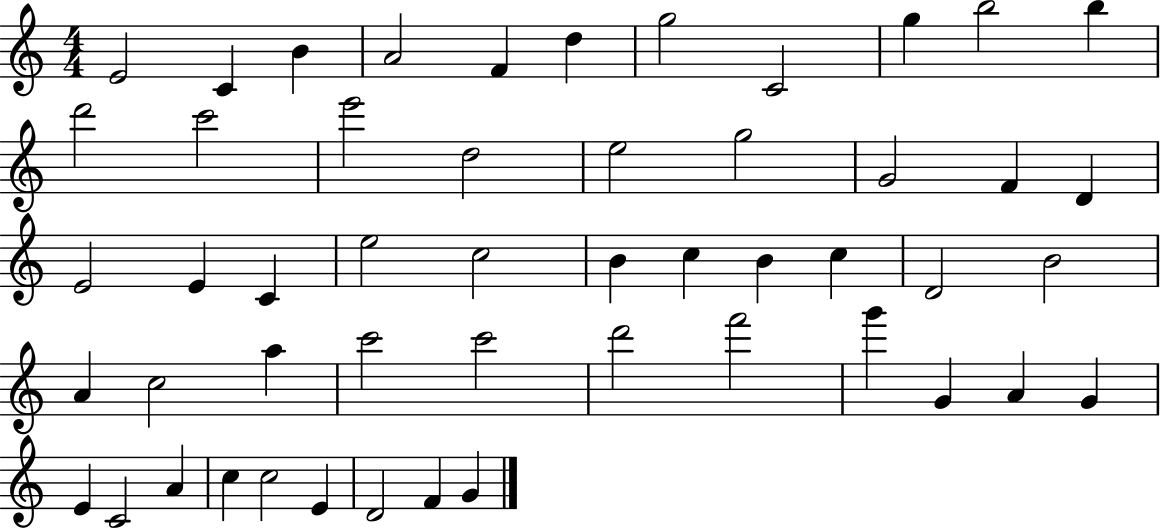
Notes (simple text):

E4/h C4/q B4/q A4/h F4/q D5/q G5/h C4/h G5/q B5/h B5/q D6/h C6/h E6/h D5/h E5/h G5/h G4/h F4/q D4/q E4/h E4/q C4/q E5/h C5/h B4/q C5/q B4/q C5/q D4/h B4/h A4/q C5/h A5/q C6/h C6/h D6/h F6/h G6/q G4/q A4/q G4/q E4/q C4/h A4/q C5/q C5/h E4/q D4/h F4/q G4/q